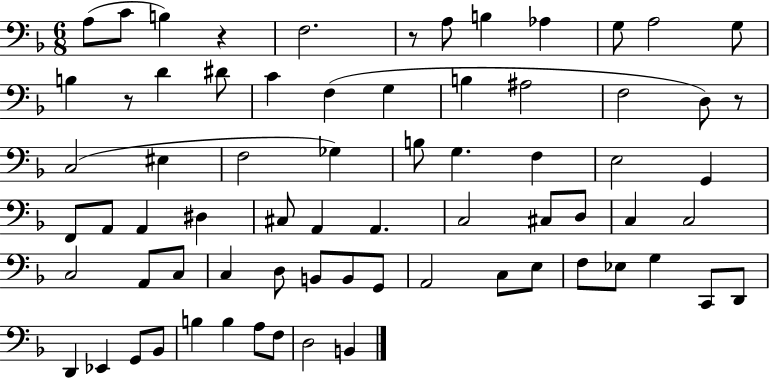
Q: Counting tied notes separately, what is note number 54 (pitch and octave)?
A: Eb3